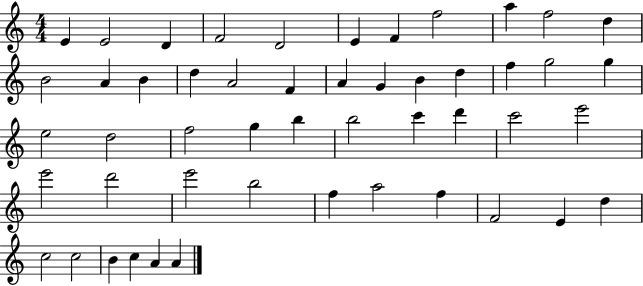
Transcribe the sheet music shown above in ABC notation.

X:1
T:
M:4/4
L:1/8
K:C
E2 E4 D2 | F4 D4 | E2 F2 f4 | a2 f4 d2 |
B4 A2 B2 | d2 A4 F2 | A2 G2 B2 d2 | f2 g4 g2 |
e4 d4 | f4 g2 b2 | b4 c'2 d'2 | c'4 e'4 |
e'4 d'4 | e'4 b4 | f2 a4 f2 | F4 E2 d2 |
c4 c4 | B2 c2 A2 A2 |]